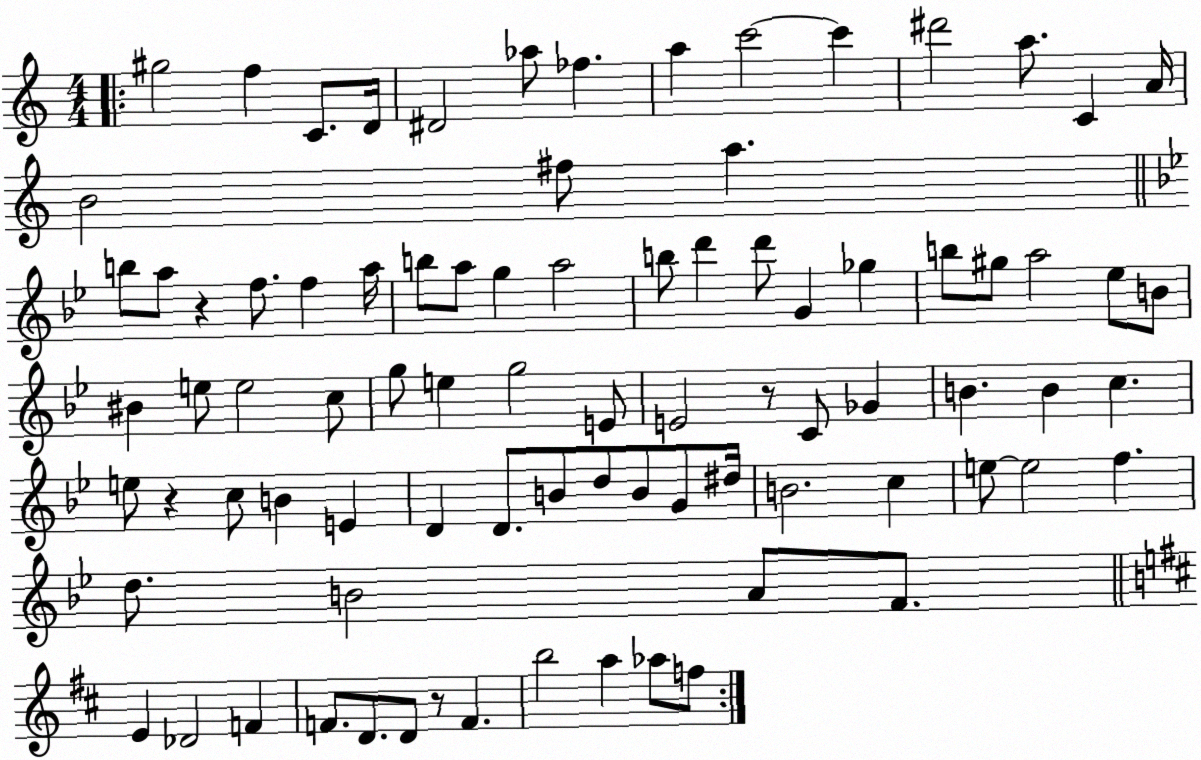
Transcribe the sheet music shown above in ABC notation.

X:1
T:
M:4/4
L:1/8
K:C
|: ^g4 f2 C3/2 D/2 | ^D4 _a _f3 | a2 c'4- c'2 | ^d'4 a3/2 C2 A/2 |
B4 ^f a3 ||
K:Bb
=b a z2 f3/2 f2 a/2 | =b a g2 a4 | =b d'2 d' G2 _g2 | =b ^g a4 e =B |
^B2 =e =e4 c | g =e2 g4 =E | =E4 z C _G2 | =B3 =B2 c3 |
=e z2 c =B2 =E2 | D2 D3/2 =B d =B G ^d/2 | =B6 c2 | =e- =e4 f3 |
d3/2 =B4 A F3/2 ||
K:Bm
E2 _D4 =F2 | =F3/2 D3/2 D z =F3 | b4 a2 _a =f :|